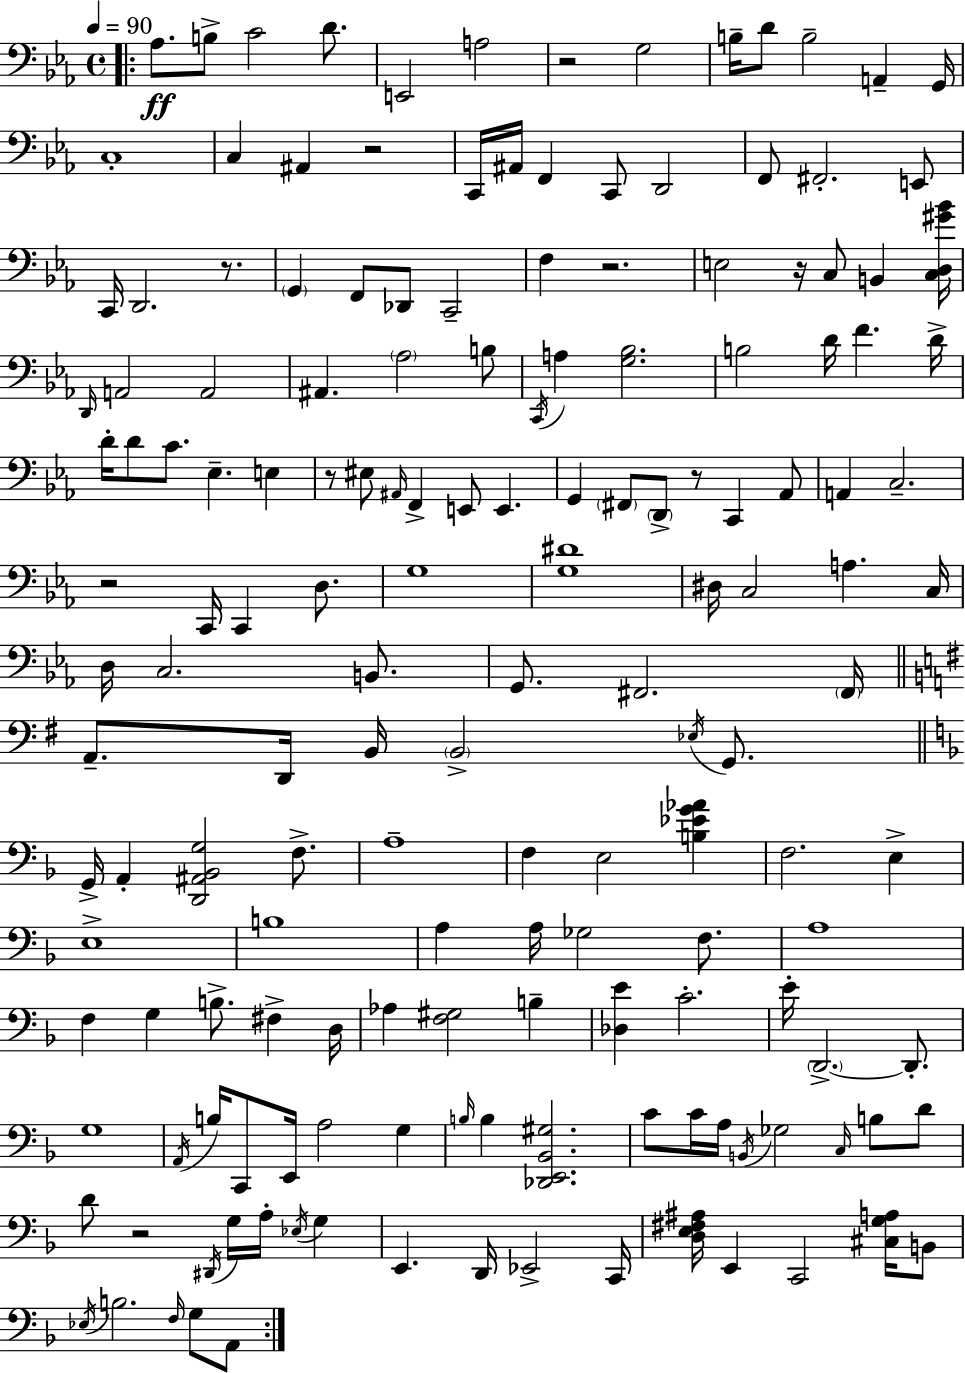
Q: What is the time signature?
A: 4/4